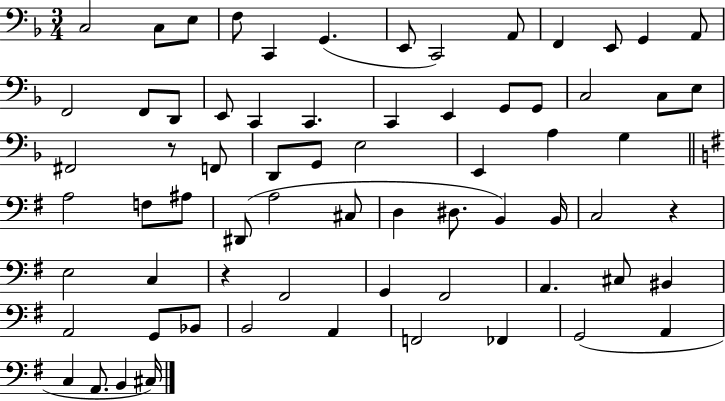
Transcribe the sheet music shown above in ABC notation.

X:1
T:
M:3/4
L:1/8
K:F clef=bass
C,4 C, E, | F, C,,2 (G,,3 | E,, C,,4) A,, | F,,2 E,, G,,2 A,, |
F,,4 F,, D,, | E,, C,,2 C,,3 | C,,2 E,,2 G,, G,, | C,4 C, E, |
^F,,4 z =F,, | D,, G,, E,4 | E,,2 A,2 G,2 ||
K:G clef=bass
A,4 =F, ^A, | (^D,, A,4 ^C, | D,2 ^D,3/2 B,,2) B,,/2 | C,4 z2 |
E,4 C,2 | z2 F,,4 | G,,2 F,,4 | A,,3 ^C, ^B,,2 |
A,,4 G,, _B,, | B,,4 A,,2 | =F,,4 _F,,2 | (G,,4 A,,2 |
C,2 A,,3/2 B,,2 ^C,/2) |]